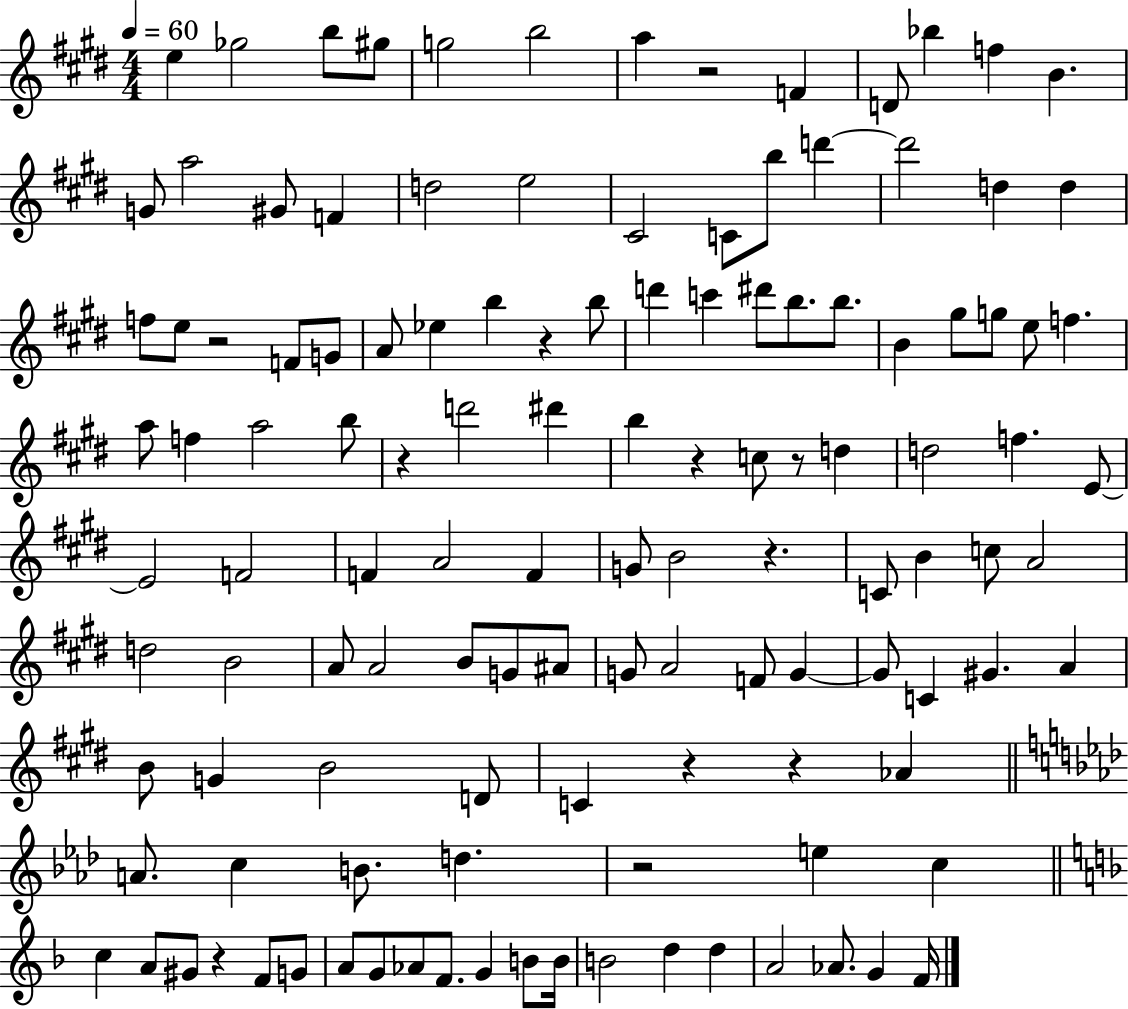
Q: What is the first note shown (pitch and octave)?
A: E5